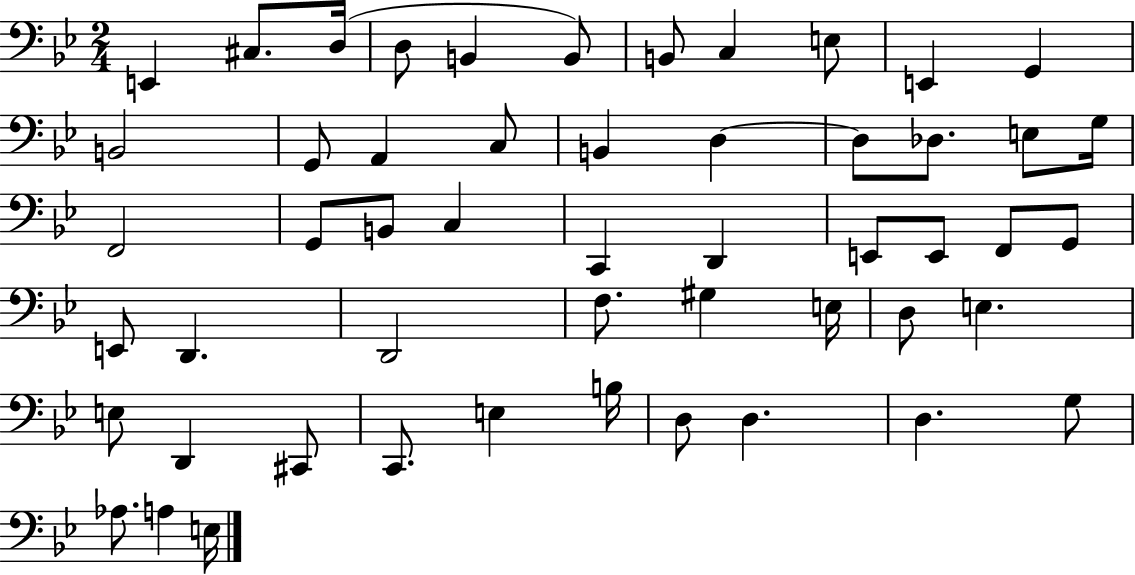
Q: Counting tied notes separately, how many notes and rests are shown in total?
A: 52